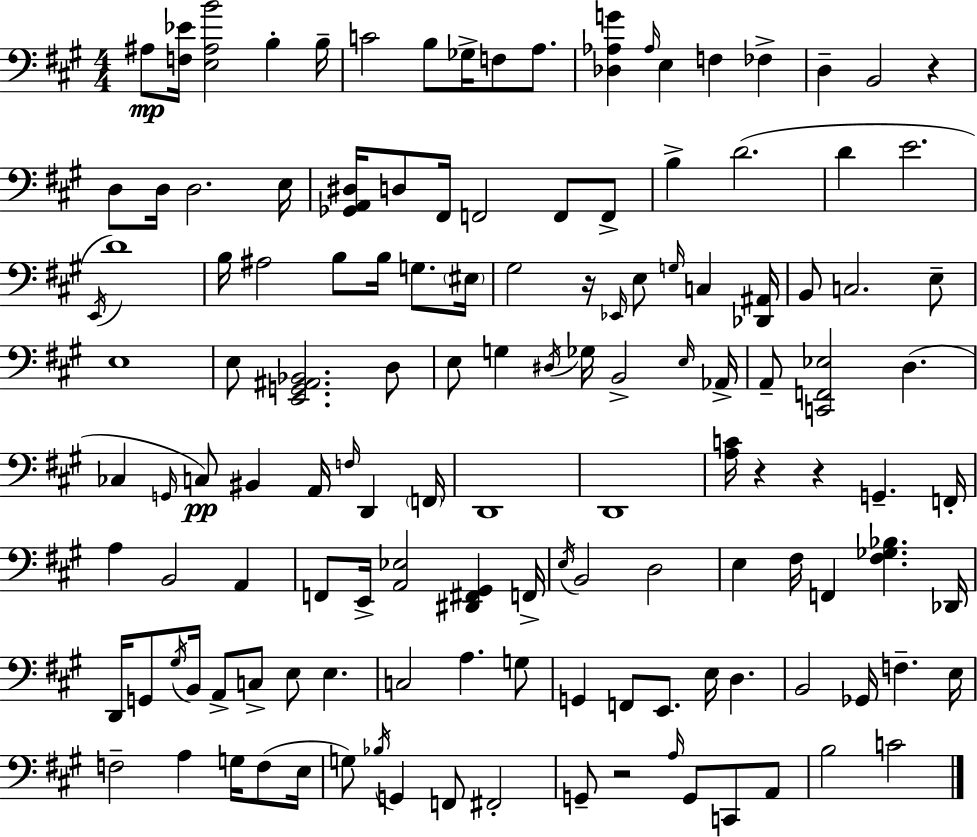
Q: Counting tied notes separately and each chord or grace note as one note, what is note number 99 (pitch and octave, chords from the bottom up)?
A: E3